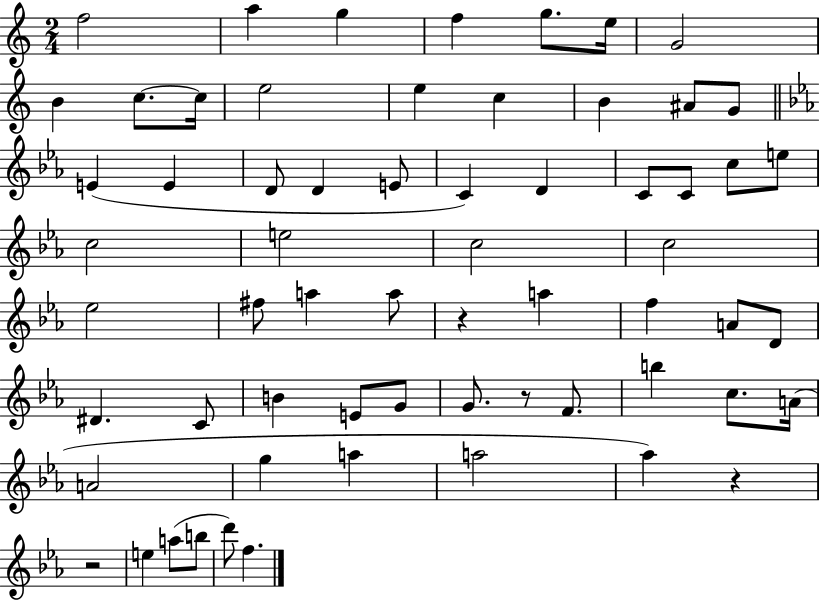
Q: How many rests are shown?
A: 4